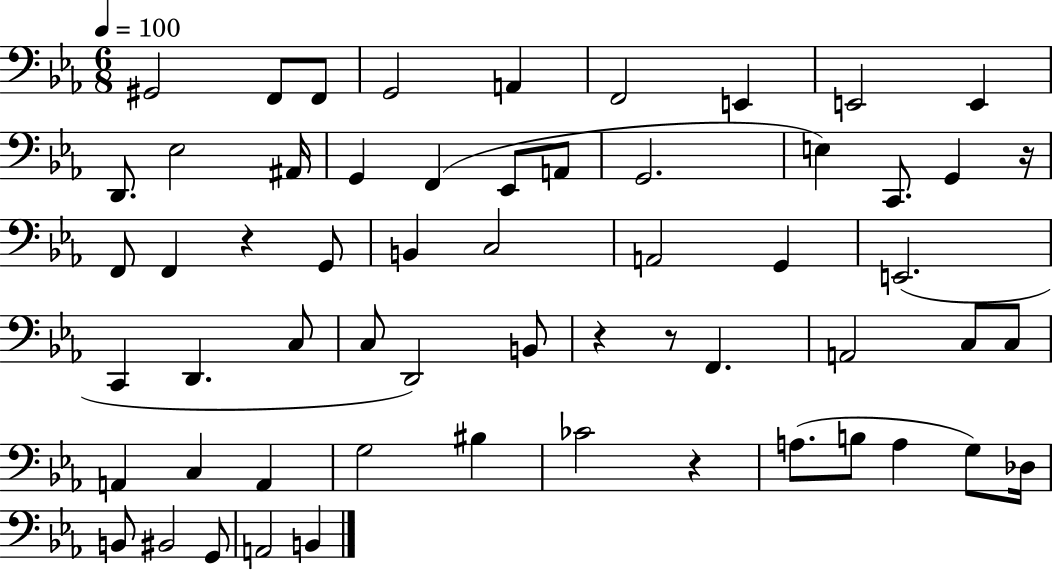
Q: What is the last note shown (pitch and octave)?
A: B2